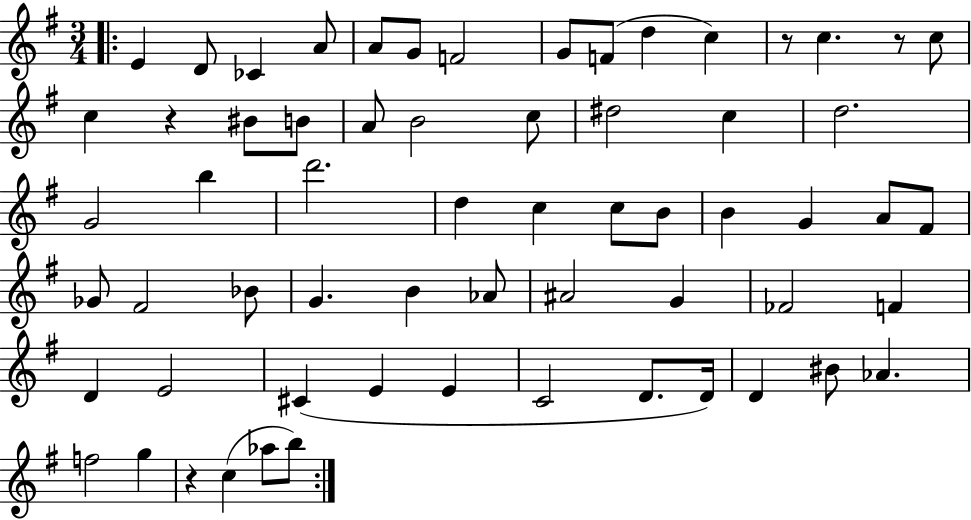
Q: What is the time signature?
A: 3/4